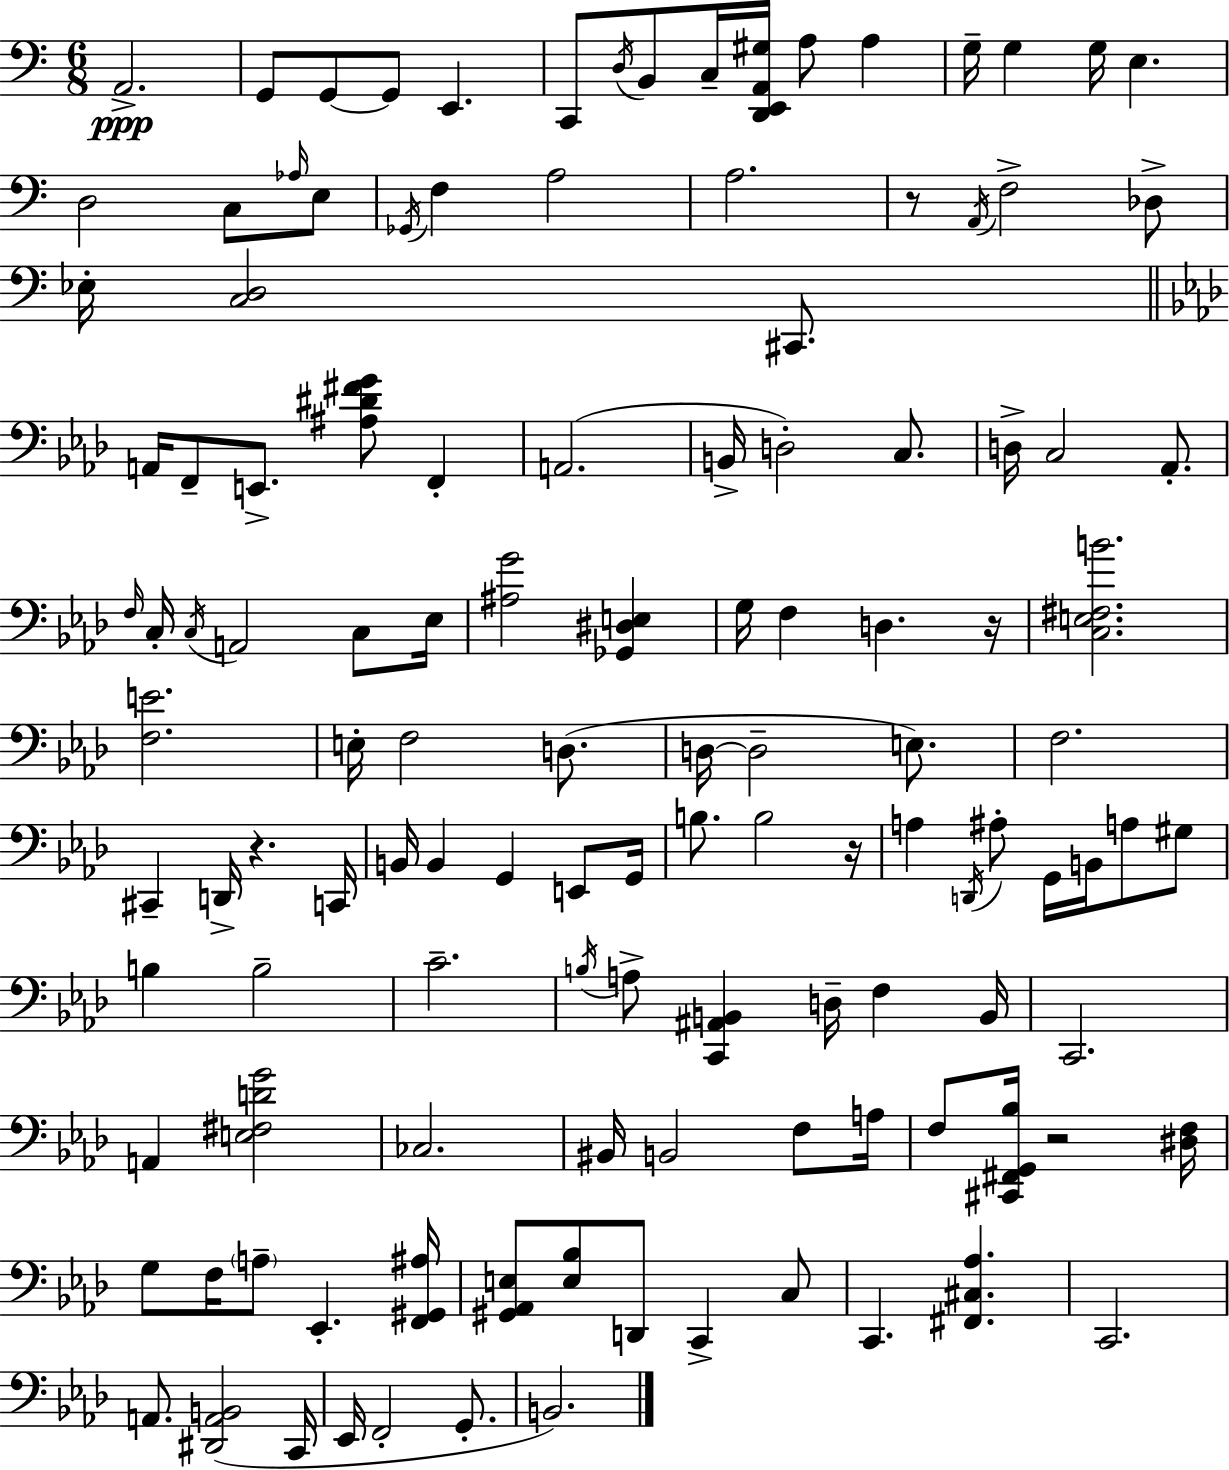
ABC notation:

X:1
T:
M:6/8
L:1/8
K:Am clef=bass
!ppp!!accent!A,,6 | G,, G,,- G,, E,,3 | C,, {/D,/2} B,, !tenuto!C,/2 [D,,E,,A,,^G,]/2 A, A,2 | !tenuto!G,/2 G,2 G,/2 E,3 |
D,4 C, {_A,/2} E, | {/_G,,/2} F,2 A,4 | A,6 | z {/A,,/2} !accent!F,4 !accent!_D, |
._E,/2 [C,D,]4 ^C,,3/2 ||
K:Ab clef=bass
=A,,/2 !tenuto!F,, !accent!=E,,3/2 [^A,^D^FG] .=F,,2 | (=A,,6 | !accent!=B,,/2 .=D,4) C,3/2 | !accent!=D,/2 C,4 .A,,3/2 |
{F,/2} .C,/2 {/C,/2} =A,,4 C, E,/2 | [^A,G]4 [_G,,^D,=E,]2 | G,/2 F,2 =D,3 z/2 | [C,=E,^F,=B]6 |
[F,=E]6 | .=E,/2 F,4 (=D,3/2 | =D,/2- !tenuto!=D,4 =E,3/2) | F,6 |
!tenuto!^C,,2 !accent!=D,,/2 z3 =C,,/2 | =B,,/2 =B,,2 G,,2 =E,, G,,/2 | =B,3/2 =B,4 z/2 | =A,2 {/=D,,/2} .^A, G,,/2 =B,,/2 =A, ^G, |
=B,2 !tenuto!=B,4 | !tenuto!C6 | {/=B,/2} !accent!=A, [C,,^A,,=B,,]2 !tenuto!=D,/2 F,2 =B,,/2 | C,,6 |
=A,,2 [=E,^F,=DG]4 | _C,6 | ^B,,/2 =B,,4 F, =A,/2 | F, [^C,,^F,,G,,B,]/2 z4 [^D,=F,]/2 |
G, F,/2 !tenuto!=A, .E,,3 [F,,^G,,^A,]/2 | [^G,,A,,=E,] [=E,B,] =D,, !accent!C,,2 C, | C,,3 [^F,,^C,A,]3 | C,,6 |
=A,,3/2 ([^D,,=A,,=B,,]4 C,,/2 | E,,/2 .F,,4 .G,,3/2 | =B,,6) |]